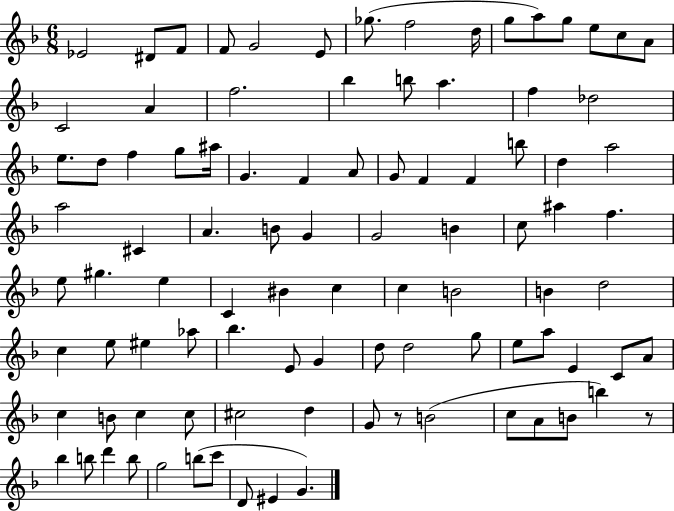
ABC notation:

X:1
T:
M:6/8
L:1/8
K:F
_E4 ^D F | F G4 E | (_g3/2 f4 d/2 | g a) g e c A |
C4 A2 | f6 | b2 =b a3 | f2 _d4 |
e3/2 d f2 g ^a/2 | G3 F2 A | G F2 F2 =b | d2 a4 |
a4 ^C2 | A3 =B G2 | G4 =B2 | c ^a2 f3 |
e ^g3 e2 | C2 ^B2 c2 | c2 =B4 | =B2 d4 |
c2 e ^e2 _a | b3 E G2 | d d4 g | e a E2 C A |
c2 =B c2 c | ^c4 d2 | G z (=B4 | c A =B =b2) z |
b2 =b d'2 =b | g4 (=b c' | D ^E2 G3) |]